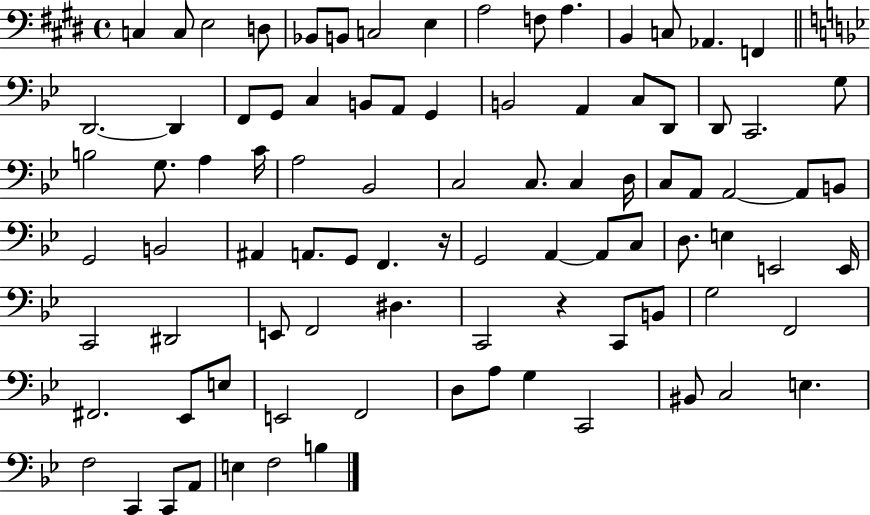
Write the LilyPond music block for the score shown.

{
  \clef bass
  \time 4/4
  \defaultTimeSignature
  \key e \major
  c4 c8 e2 d8 | bes,8 b,8 c2 e4 | a2 f8 a4. | b,4 c8 aes,4. f,4 | \break \bar "||" \break \key g \minor d,2.~ d,4 | f,8 g,8 c4 b,8 a,8 g,4 | b,2 a,4 c8 d,8 | d,8 c,2. g8 | \break b2 g8. a4 c'16 | a2 bes,2 | c2 c8. c4 d16 | c8 a,8 a,2~ a,8 b,8 | \break g,2 b,2 | ais,4 a,8. g,8 f,4. r16 | g,2 a,4~ a,8 c8 | d8. e4 e,2 e,16 | \break c,2 dis,2 | e,8 f,2 dis4. | c,2 r4 c,8 b,8 | g2 f,2 | \break fis,2. ees,8 e8 | e,2 f,2 | d8 a8 g4 c,2 | bis,8 c2 e4. | \break f2 c,4 c,8 a,8 | e4 f2 b4 | \bar "|."
}